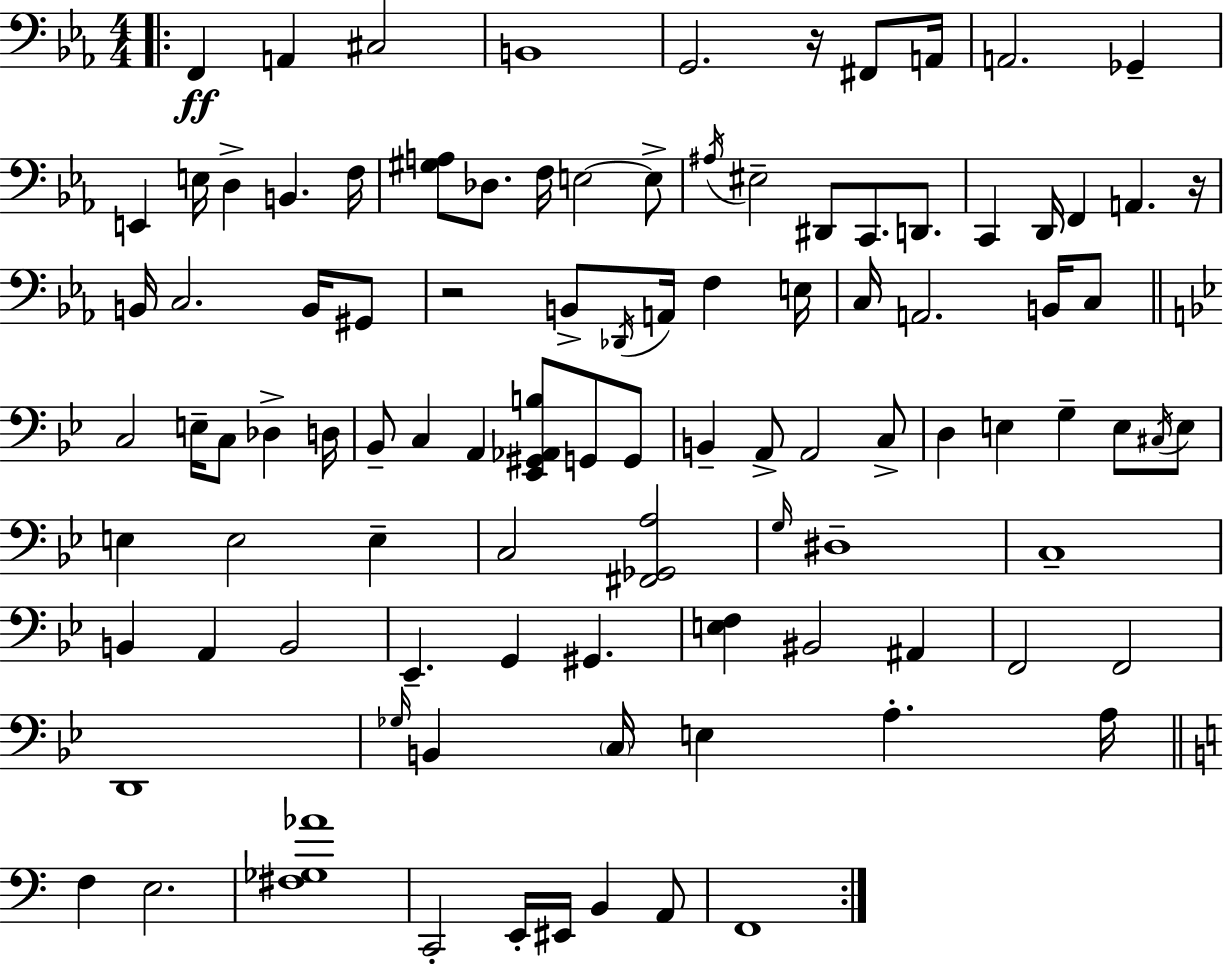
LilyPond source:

{
  \clef bass
  \numericTimeSignature
  \time 4/4
  \key ees \major
  \repeat volta 2 { \bar ".|:" f,4\ff a,4 cis2 | b,1 | g,2. r16 fis,8 a,16 | a,2. ges,4-- | \break e,4 e16 d4-> b,4. f16 | <gis a>8 des8. f16 e2~ e8-> | \acciaccatura { ais16 } eis2-- dis,8 c,8. d,8. | c,4 d,16 f,4 a,4. r16 | \break b,16 c2. b,16 gis,8 | r2 b,8-> \acciaccatura { des,16 } a,16 f4 e16 | c16 a,2. b,16 c8 | \bar "||" \break \key bes \major c2 e16-- c8 des4-> d16 | bes,8-- c4 a,4 <ees, gis, aes, b>8 g,8 g,8 | b,4-- a,8-> a,2 c8-> | d4 e4 g4-- e8 \acciaccatura { cis16 } e8 | \break e4 e2 e4-- | c2 <fis, ges, a>2 | \grace { g16 } dis1-- | c1-- | \break b,4 a,4 b,2 | ees,4.-- g,4 gis,4. | <e f>4 bis,2 ais,4 | f,2 f,2 | \break d,1 | \grace { ges16 } b,4 \parenthesize c16 e4 a4.-. a16 | \bar "||" \break \key c \major f4 e2. | <fis ges aes'>1 | c,2-. e,16-. eis,16 b,4 a,8 | f,1 | \break }
}